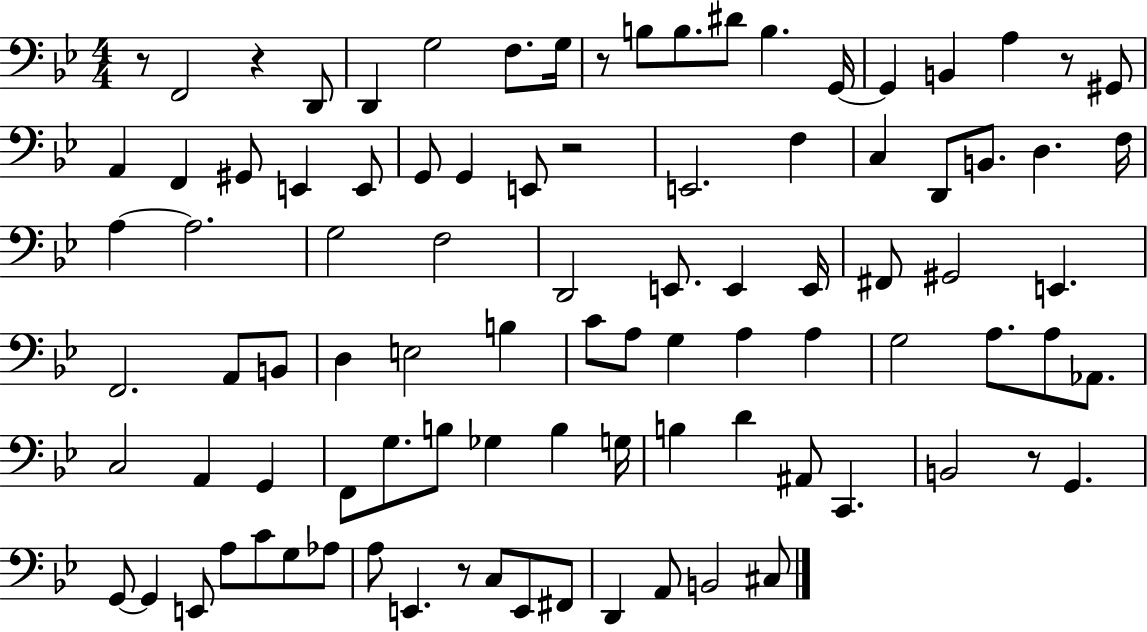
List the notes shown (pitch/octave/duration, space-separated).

R/e F2/h R/q D2/e D2/q G3/h F3/e. G3/s R/e B3/e B3/e. D#4/e B3/q. G2/s G2/q B2/q A3/q R/e G#2/e A2/q F2/q G#2/e E2/q E2/e G2/e G2/q E2/e R/h E2/h. F3/q C3/q D2/e B2/e. D3/q. F3/s A3/q A3/h. G3/h F3/h D2/h E2/e. E2/q E2/s F#2/e G#2/h E2/q. F2/h. A2/e B2/e D3/q E3/h B3/q C4/e A3/e G3/q A3/q A3/q G3/h A3/e. A3/e Ab2/e. C3/h A2/q G2/q F2/e G3/e. B3/e Gb3/q B3/q G3/s B3/q D4/q A#2/e C2/q. B2/h R/e G2/q. G2/e G2/q E2/e A3/e C4/e G3/e Ab3/e A3/e E2/q. R/e C3/e E2/e F#2/e D2/q A2/e B2/h C#3/e